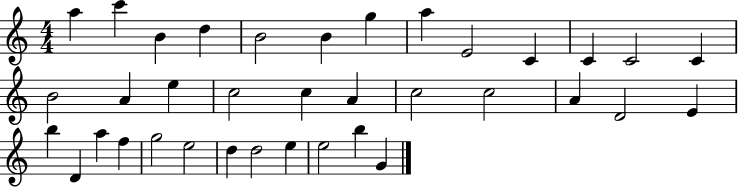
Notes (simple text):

A5/q C6/q B4/q D5/q B4/h B4/q G5/q A5/q E4/h C4/q C4/q C4/h C4/q B4/h A4/q E5/q C5/h C5/q A4/q C5/h C5/h A4/q D4/h E4/q B5/q D4/q A5/q F5/q G5/h E5/h D5/q D5/h E5/q E5/h B5/q G4/q